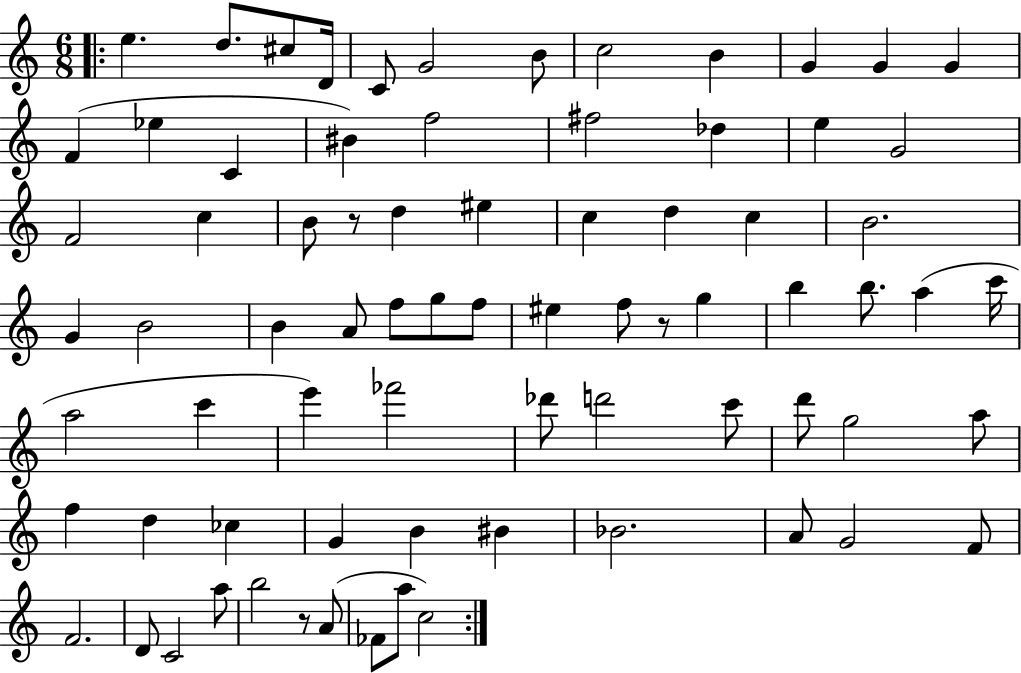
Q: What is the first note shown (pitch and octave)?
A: E5